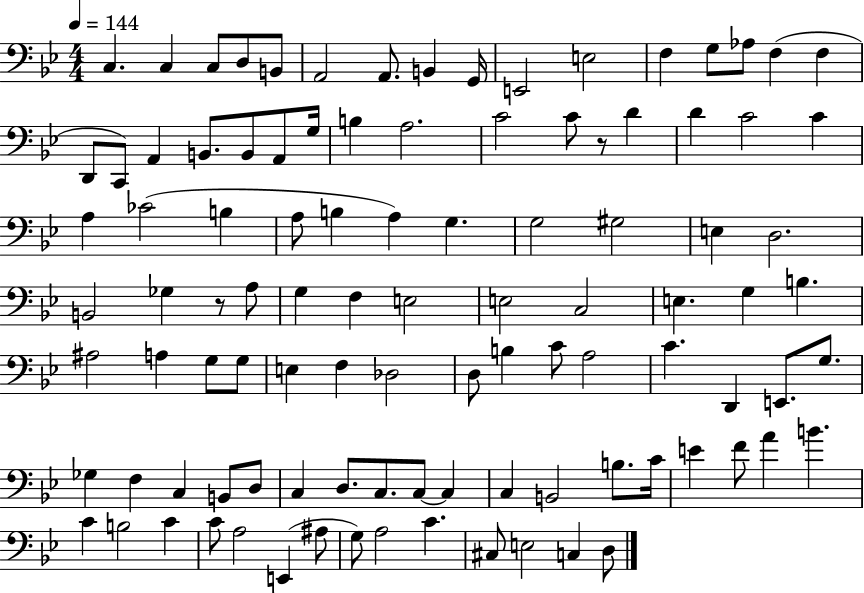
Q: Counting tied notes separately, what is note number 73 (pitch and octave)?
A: D3